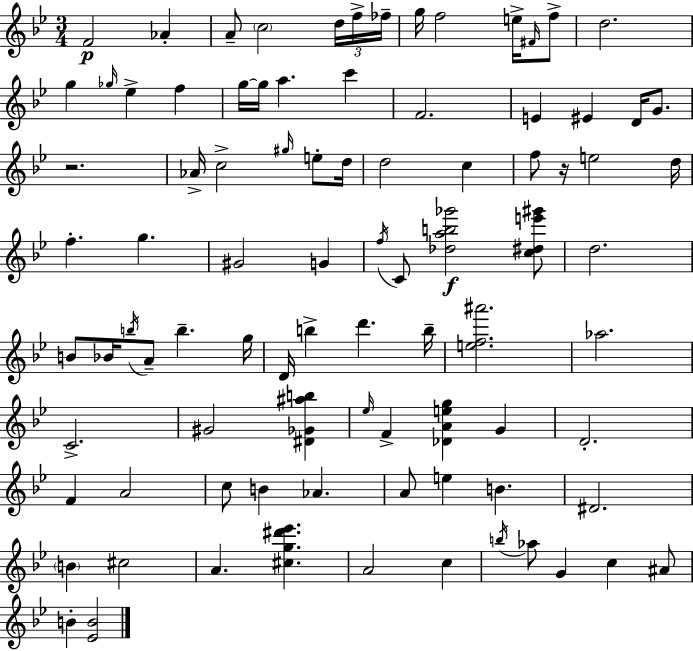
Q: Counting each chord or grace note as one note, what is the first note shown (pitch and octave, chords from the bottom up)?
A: F4